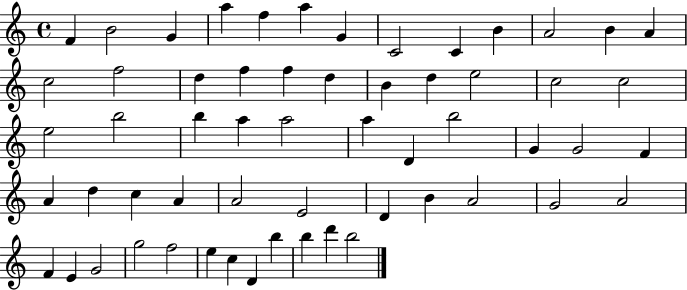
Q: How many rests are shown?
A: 0